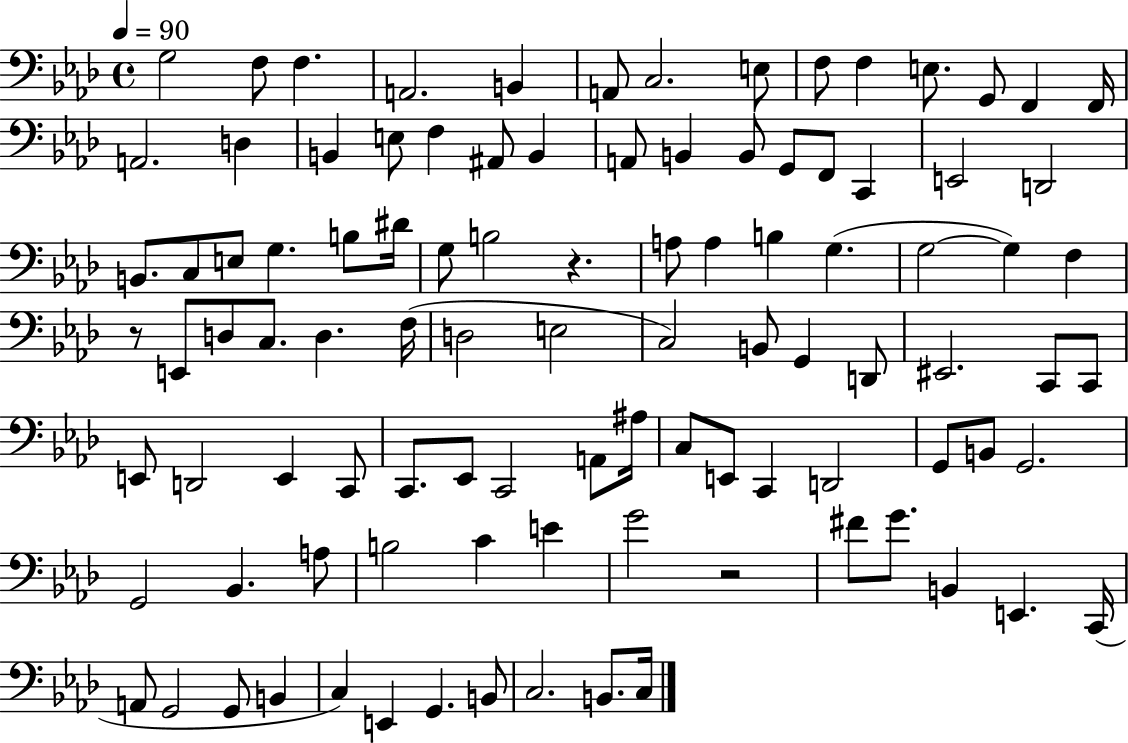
G3/h F3/e F3/q. A2/h. B2/q A2/e C3/h. E3/e F3/e F3/q E3/e. G2/e F2/q F2/s A2/h. D3/q B2/q E3/e F3/q A#2/e B2/q A2/e B2/q B2/e G2/e F2/e C2/q E2/h D2/h B2/e. C3/e E3/e G3/q. B3/e D#4/s G3/e B3/h R/q. A3/e A3/q B3/q G3/q. G3/h G3/q F3/q R/e E2/e D3/e C3/e. D3/q. F3/s D3/h E3/h C3/h B2/e G2/q D2/e E#2/h. C2/e C2/e E2/e D2/h E2/q C2/e C2/e. Eb2/e C2/h A2/e A#3/s C3/e E2/e C2/q D2/h G2/e B2/e G2/h. G2/h Bb2/q. A3/e B3/h C4/q E4/q G4/h R/h F#4/e G4/e. B2/q E2/q. C2/s A2/e G2/h G2/e B2/q C3/q E2/q G2/q. B2/e C3/h. B2/e. C3/s